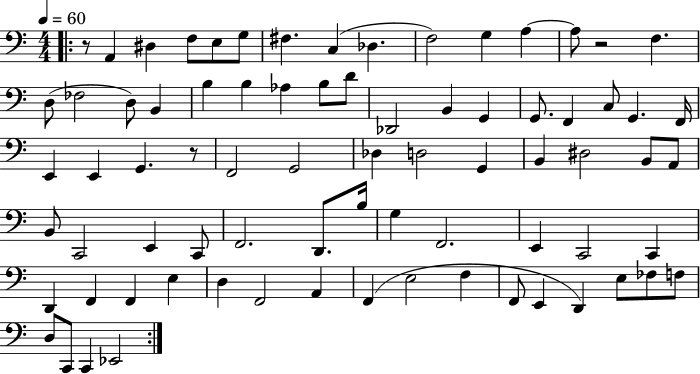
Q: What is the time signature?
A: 4/4